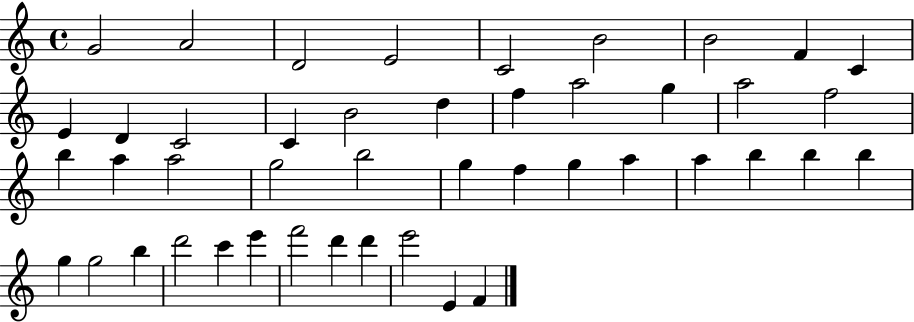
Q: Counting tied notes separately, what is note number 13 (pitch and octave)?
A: C4